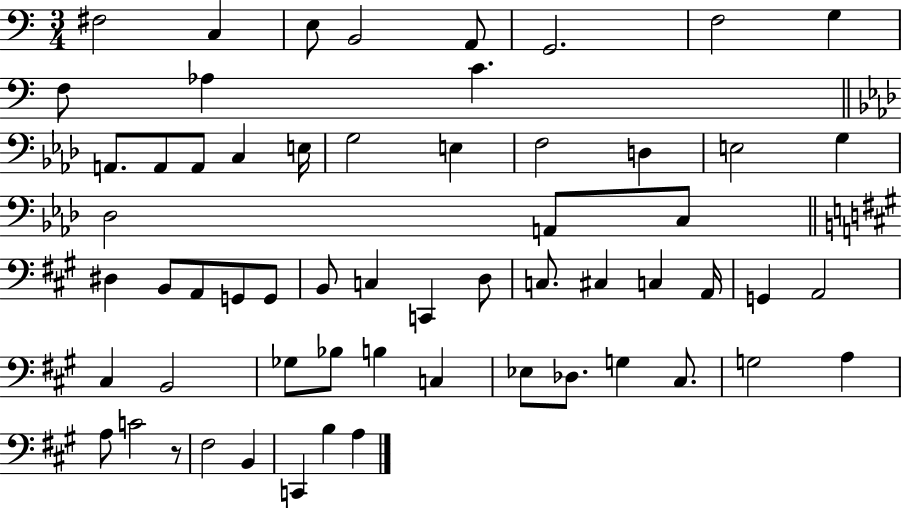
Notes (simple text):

F#3/h C3/q E3/e B2/h A2/e G2/h. F3/h G3/q F3/e Ab3/q C4/q. A2/e. A2/e A2/e C3/q E3/s G3/h E3/q F3/h D3/q E3/h G3/q Db3/h A2/e C3/e D#3/q B2/e A2/e G2/e G2/e B2/e C3/q C2/q D3/e C3/e. C#3/q C3/q A2/s G2/q A2/h C#3/q B2/h Gb3/e Bb3/e B3/q C3/q Eb3/e Db3/e. G3/q C#3/e. G3/h A3/q A3/e C4/h R/e F#3/h B2/q C2/q B3/q A3/q